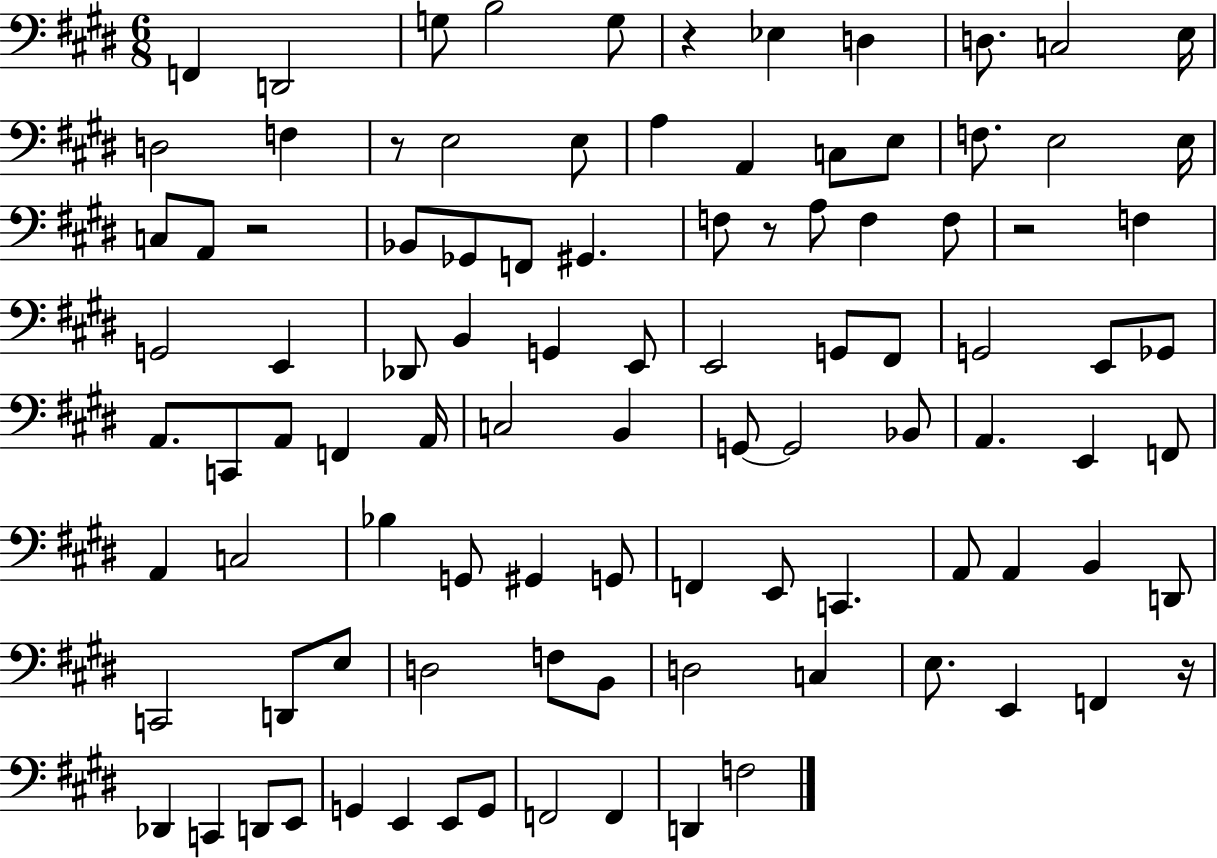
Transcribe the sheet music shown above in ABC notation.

X:1
T:
M:6/8
L:1/8
K:E clef=bass
=F,,2 =D,,4 | =G, B,4 =G, | z2 _E,2 =D,2 | =D,3/2 =C,4 E,/2 |
=D,4 =F,2 | z E,4 E, | A,2 A,,2 =C, E, | =F,3/2 E,4 E,/2 |
=C, A,, z4 | _B,, _G,, =F,, ^G,,3 | =F, z A, =F,2 =F, | z4 =F,2 |
=G,,4 E,,2 | _D,, B,,2 =G,,2 E,, | E,,4 =G,, F,, | =G,,4 E,, _G,, |
A,,3/2 =C,, A,, =F,,2 A,,/2 | =C,4 B,,2 | =G,,- =G,,4 _B,, | A,,3 E,,2 =F,, |
A,,2 =C,4 | _B,2 =G,, ^G,,2 =G,, | =F,,2 E,, =C,,3 | A,, A,,2 B,,2 =D,, |
=C,,4 =D,, E, | =D,4 =F, B,, | =D,4 =C,2 | E,3/2 E,,2 =F,,2 z/2 |
_D,,2 =C,,2 =D,, E,, | =G,,2 E,,2 E,, =G,, | =F,,4 =F,,2 | =D,,2 =F,4 |]